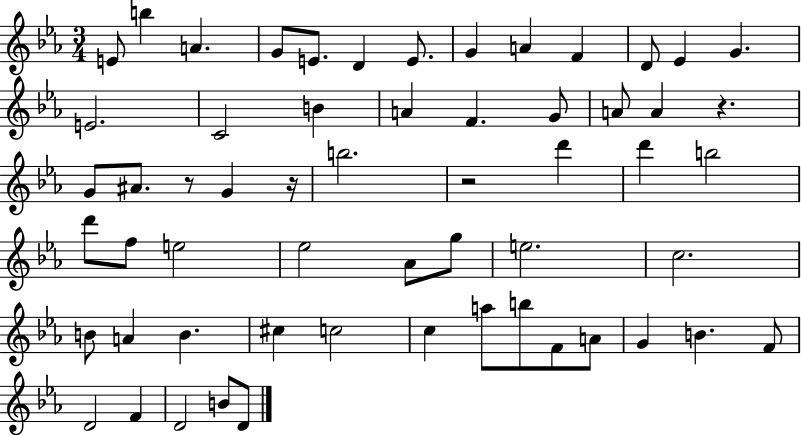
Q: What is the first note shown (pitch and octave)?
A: E4